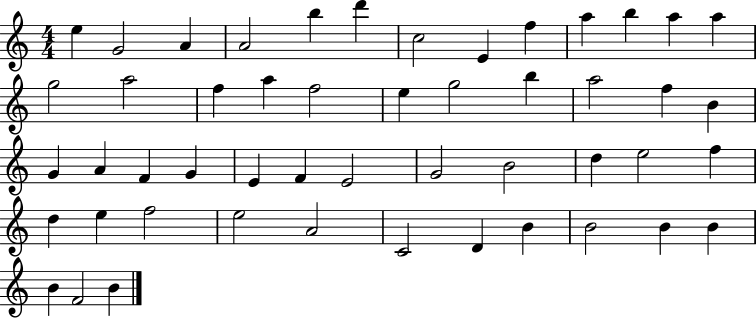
{
  \clef treble
  \numericTimeSignature
  \time 4/4
  \key c \major
  e''4 g'2 a'4 | a'2 b''4 d'''4 | c''2 e'4 f''4 | a''4 b''4 a''4 a''4 | \break g''2 a''2 | f''4 a''4 f''2 | e''4 g''2 b''4 | a''2 f''4 b'4 | \break g'4 a'4 f'4 g'4 | e'4 f'4 e'2 | g'2 b'2 | d''4 e''2 f''4 | \break d''4 e''4 f''2 | e''2 a'2 | c'2 d'4 b'4 | b'2 b'4 b'4 | \break b'4 f'2 b'4 | \bar "|."
}